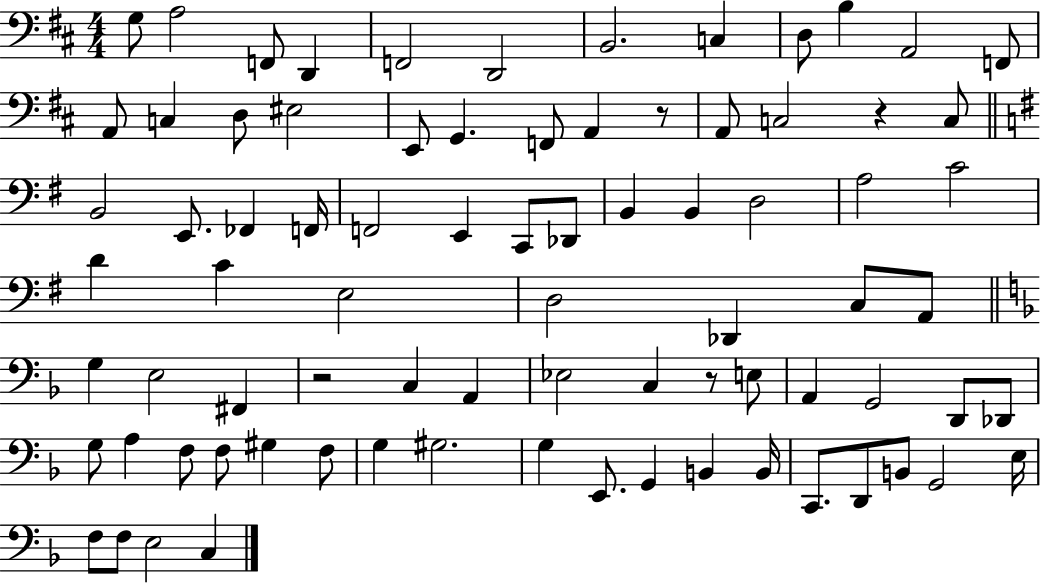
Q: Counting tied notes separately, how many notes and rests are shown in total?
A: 81